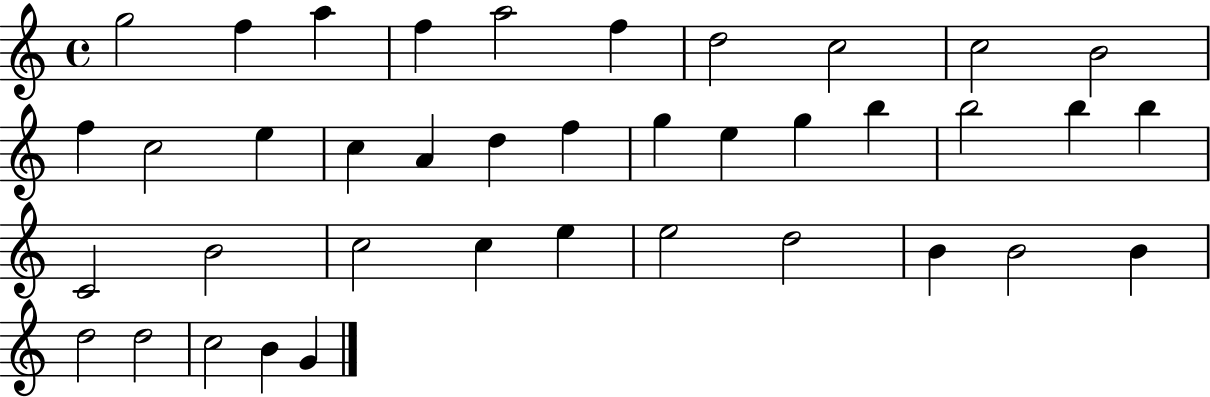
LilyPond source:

{
  \clef treble
  \time 4/4
  \defaultTimeSignature
  \key c \major
  g''2 f''4 a''4 | f''4 a''2 f''4 | d''2 c''2 | c''2 b'2 | \break f''4 c''2 e''4 | c''4 a'4 d''4 f''4 | g''4 e''4 g''4 b''4 | b''2 b''4 b''4 | \break c'2 b'2 | c''2 c''4 e''4 | e''2 d''2 | b'4 b'2 b'4 | \break d''2 d''2 | c''2 b'4 g'4 | \bar "|."
}